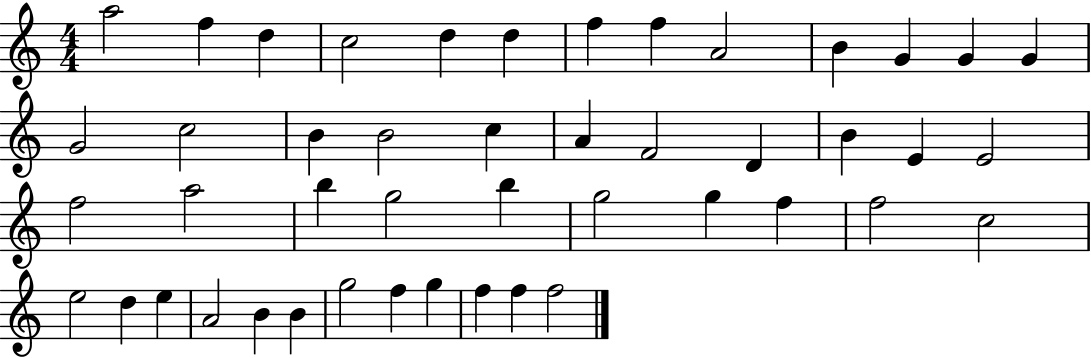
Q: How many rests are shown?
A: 0